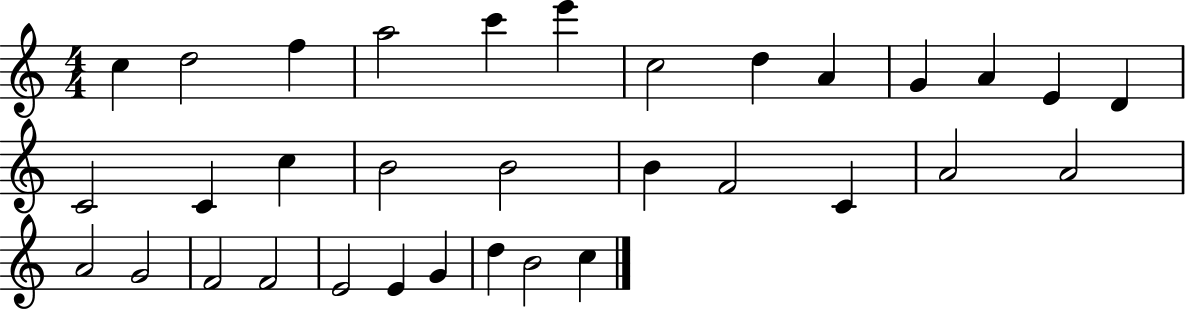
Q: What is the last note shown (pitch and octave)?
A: C5